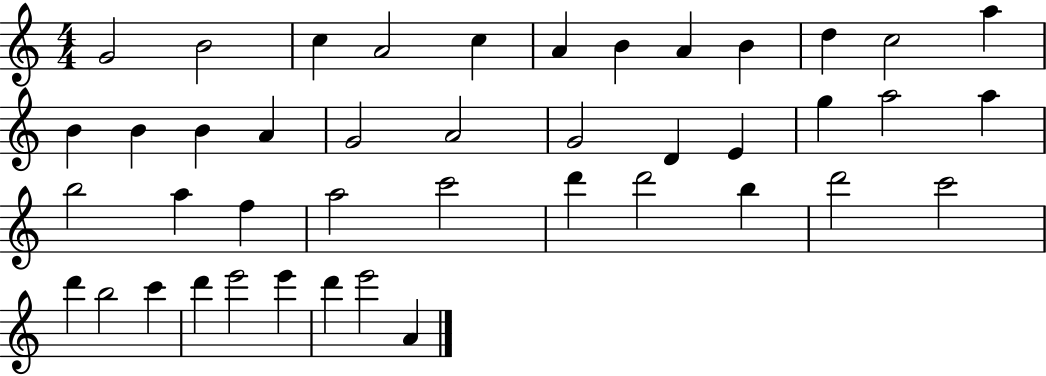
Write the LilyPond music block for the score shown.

{
  \clef treble
  \numericTimeSignature
  \time 4/4
  \key c \major
  g'2 b'2 | c''4 a'2 c''4 | a'4 b'4 a'4 b'4 | d''4 c''2 a''4 | \break b'4 b'4 b'4 a'4 | g'2 a'2 | g'2 d'4 e'4 | g''4 a''2 a''4 | \break b''2 a''4 f''4 | a''2 c'''2 | d'''4 d'''2 b''4 | d'''2 c'''2 | \break d'''4 b''2 c'''4 | d'''4 e'''2 e'''4 | d'''4 e'''2 a'4 | \bar "|."
}